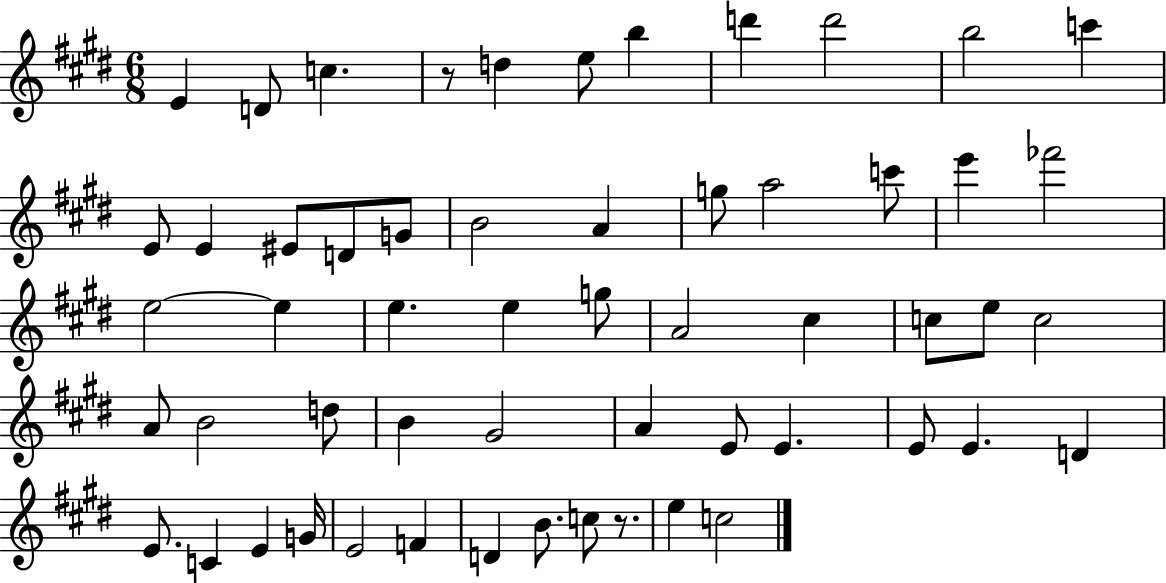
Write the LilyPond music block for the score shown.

{
  \clef treble
  \numericTimeSignature
  \time 6/8
  \key e \major
  e'4 d'8 c''4. | r8 d''4 e''8 b''4 | d'''4 d'''2 | b''2 c'''4 | \break e'8 e'4 eis'8 d'8 g'8 | b'2 a'4 | g''8 a''2 c'''8 | e'''4 fes'''2 | \break e''2~ e''4 | e''4. e''4 g''8 | a'2 cis''4 | c''8 e''8 c''2 | \break a'8 b'2 d''8 | b'4 gis'2 | a'4 e'8 e'4. | e'8 e'4. d'4 | \break e'8. c'4 e'4 g'16 | e'2 f'4 | d'4 b'8. c''8 r8. | e''4 c''2 | \break \bar "|."
}